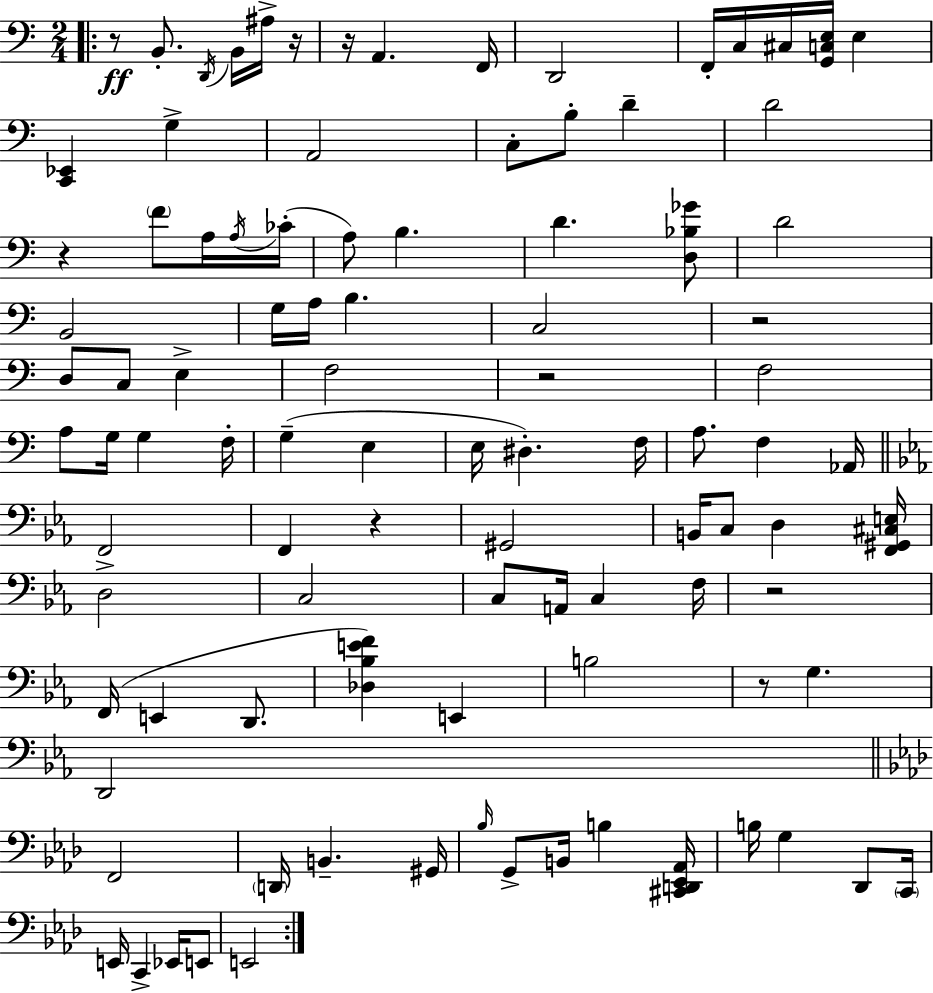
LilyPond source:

{
  \clef bass
  \numericTimeSignature
  \time 2/4
  \key a \minor
  \repeat volta 2 { \bar ".|:" r8\ff b,8.-. \acciaccatura { d,16 } b,16 ais16-> r16 | r16 a,4. f,16 | d,2 | f,16-. c16 cis16 <g, c e>16 e4 | \break <c, ees,>4 g4-> | a,2 | c8-. b8-. d'4-- | d'2 | \break r4 \parenthesize f'8 a16 \acciaccatura { a16 }( ces'16-. | a8) b4. | d'4. <d bes ges'>8 | d'2 | \break b,2 | g16 a16 b4. | c2 | r2 | \break d8 c8 e4-> | f2 | r2 | f2 | \break a8 g16 g4 f16-. | g4--( e4 | e16 dis4.-.) f16 | a8. f4 aes,16 | \break \bar "||" \break \key ees \major f,2 | f,4 r4 | gis,2 | b,16 c8 d4 <f, gis, cis e>16 | \break d2-> | c2 | c8 a,16 c4 f16 | r2 | \break f,16( e,4 d,8. | <des bes e' f'>4) e,4 | b2 | r8 g4. | \break d,2 | \bar "||" \break \key aes \major f,2 | \parenthesize d,16 b,4.-- gis,16 | \grace { bes16 } g,8-> b,16 b4 <cis, d, ees, aes,>16 | b16 g4 des,8 \parenthesize c,16 | \break e,16 c,4-> ees,16 e,8 | e,2 | }
}